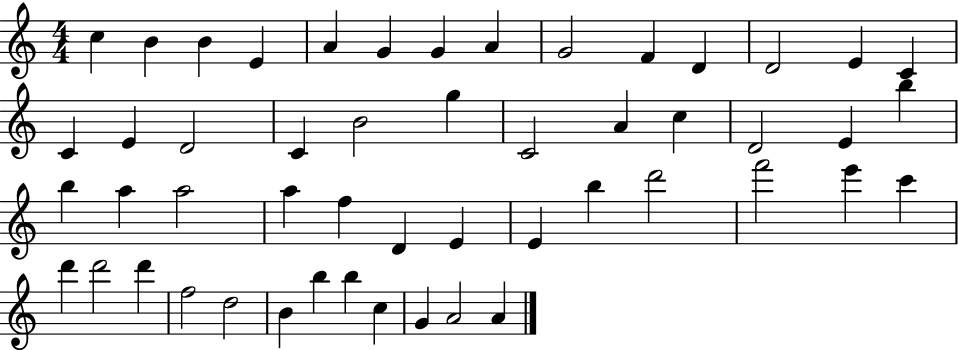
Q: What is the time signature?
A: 4/4